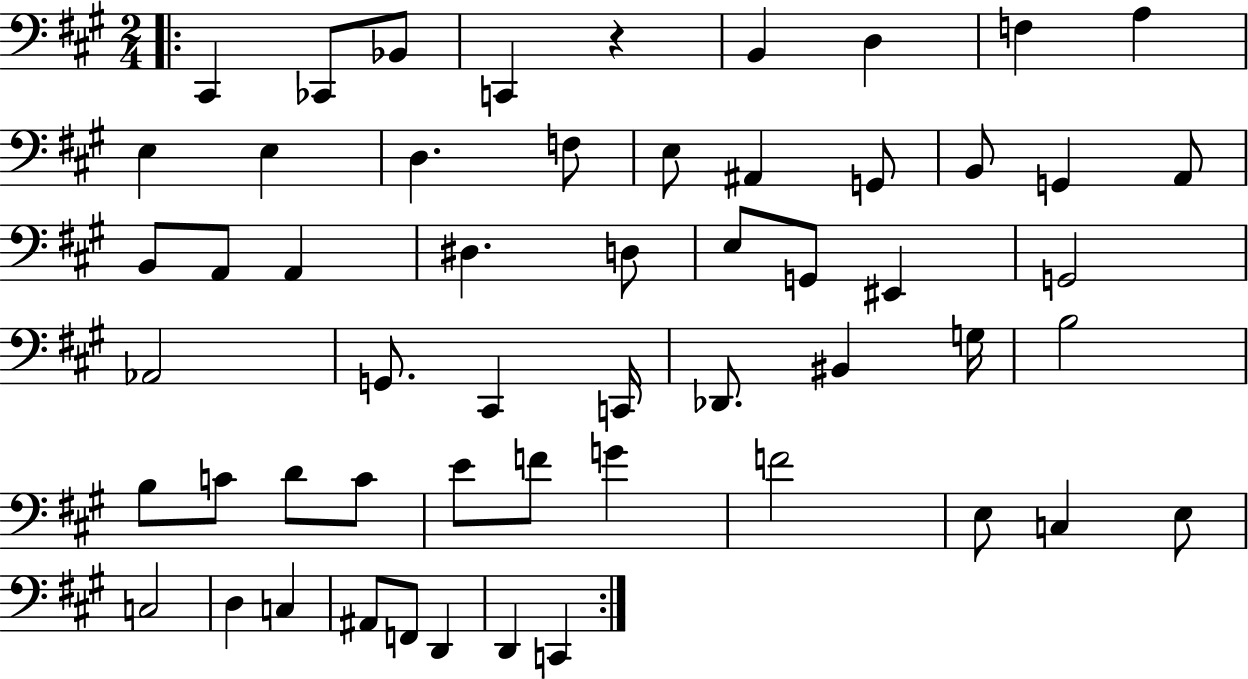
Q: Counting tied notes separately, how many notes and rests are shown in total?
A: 55